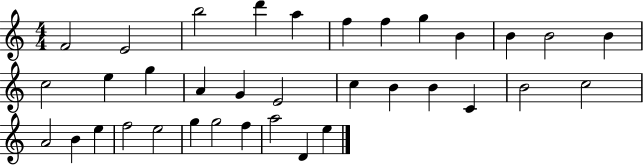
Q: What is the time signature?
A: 4/4